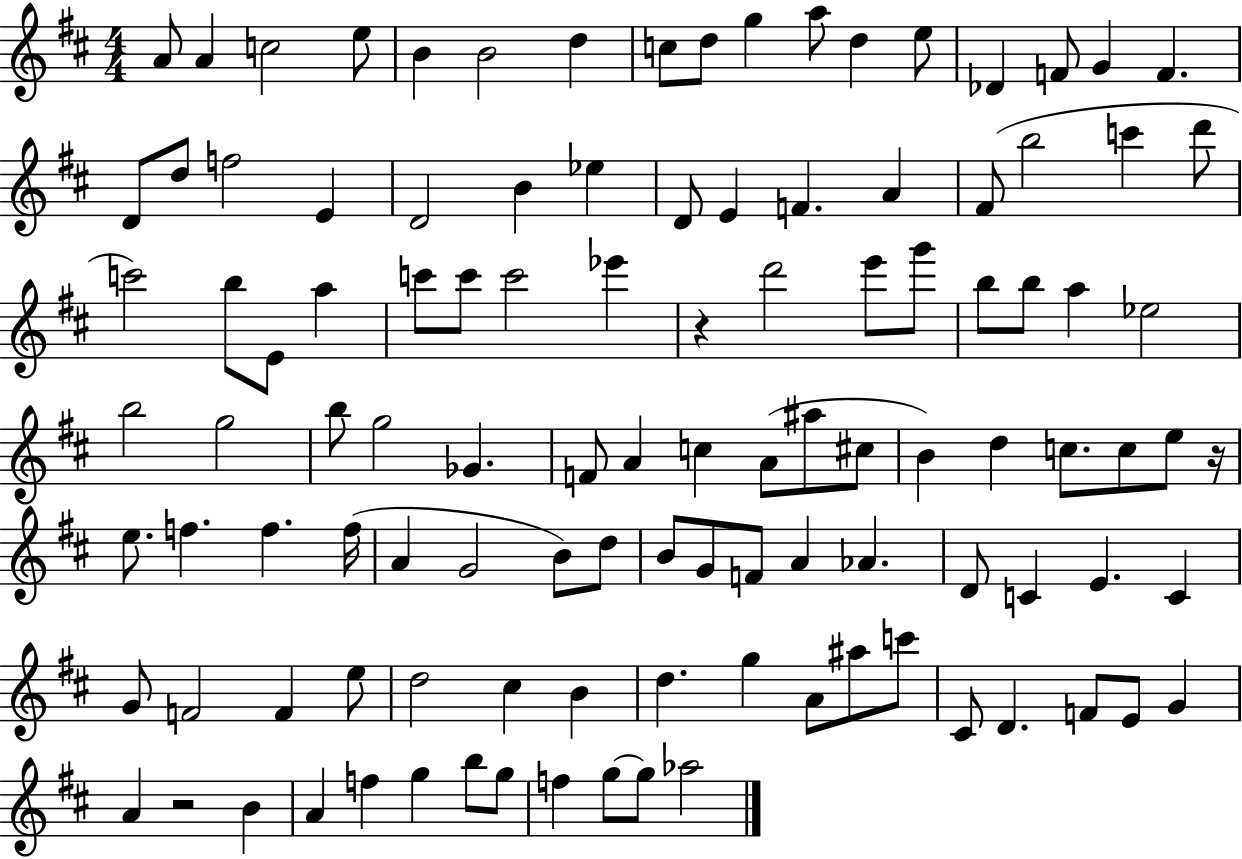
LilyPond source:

{
  \clef treble
  \numericTimeSignature
  \time 4/4
  \key d \major
  a'8 a'4 c''2 e''8 | b'4 b'2 d''4 | c''8 d''8 g''4 a''8 d''4 e''8 | des'4 f'8 g'4 f'4. | \break d'8 d''8 f''2 e'4 | d'2 b'4 ees''4 | d'8 e'4 f'4. a'4 | fis'8( b''2 c'''4 d'''8 | \break c'''2) b''8 e'8 a''4 | c'''8 c'''8 c'''2 ees'''4 | r4 d'''2 e'''8 g'''8 | b''8 b''8 a''4 ees''2 | \break b''2 g''2 | b''8 g''2 ges'4. | f'8 a'4 c''4 a'8( ais''8 cis''8 | b'4) d''4 c''8. c''8 e''8 r16 | \break e''8. f''4. f''4. f''16( | a'4 g'2 b'8) d''8 | b'8 g'8 f'8 a'4 aes'4. | d'8 c'4 e'4. c'4 | \break g'8 f'2 f'4 e''8 | d''2 cis''4 b'4 | d''4. g''4 a'8 ais''8 c'''8 | cis'8 d'4. f'8 e'8 g'4 | \break a'4 r2 b'4 | a'4 f''4 g''4 b''8 g''8 | f''4 g''8~ g''8 aes''2 | \bar "|."
}